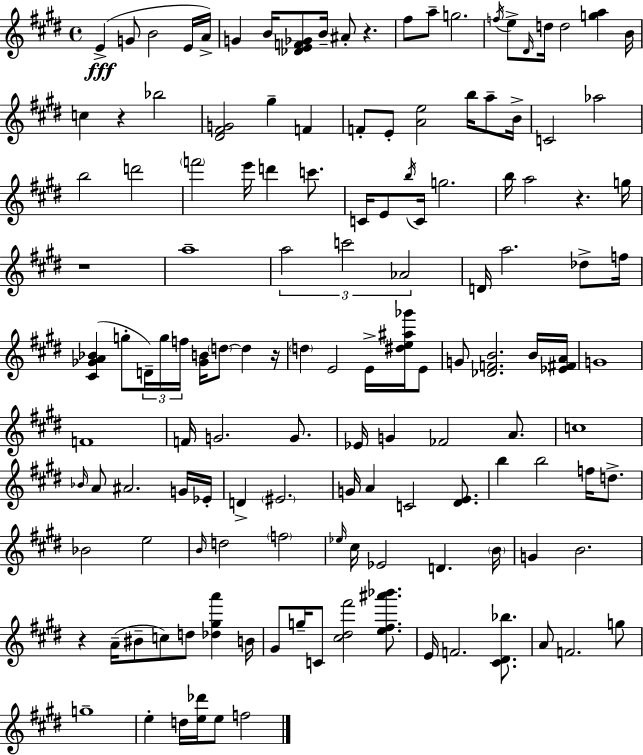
X:1
T:
M:C
L:1/8
K:E
(!fff!!accent!E2 =G B4 E/2 !accent!A/2) | =G2 B/2 [_DE=F_G] !tenuto!B/2 .^A z3 | f !tenuto!a =g6 | {/=f/2} !accent!e {D/2} =d/2 =d4 [=ga]2 B/2 |
=c2 z2 _b4 | [DF=G]4 !tenuto!^g2 =F2 | .=F .E [Ae]4 b/2 !tenuto!a !accent!B/2 | =C4 _a4 |
b4 =d'4 | =f'4 e'/2 =d'2 =c'3/2 | =C/2 E {/b/2} =C/2 =g6 | b/2 a4 z3 =g/2 |
z8 | !tenuto!a8 | (3a4 =c'4 _A4 | =D/2 a6 !accent!_d =f/2 |
([C_GA_B]2 .=g (3!tenuto!=D/2) =g/2 =f/2 [_G=B]/2 =d- =d2 z/2 | =d2 E4 !accent!E/2 [^de^a_g']/2 E | =G [_D=FB]6 B/2 [_E^FA]/2 | =G8 |
=F8 | =F/2 =G6 =G3/2 | _E/2 =G2 _F4 A3/2 | =c8 |
{_B/2} A ^A6 =G/2 ._E/2 | !accent!=D2 ^E6 | =G/2 A2 =C4 [DE]3/2 | b2 b4 =f/2 !accent!=d3/2 |
_B4 e4 | {B/2} =d4 =f4 | {_e/2} c/2 _E4 =D3 B/2 | =G2 B6 |
z2 (!tenuto!A/2 !tenuto!^B =c) =d [_dga']2 =B/2 | G !tenuto!=g/2 =C [^cdf']4 [ef^a'_b']3/2 | E/2 =F6 [CD_b]3/2 | A =F6 =g |
!tenuto!=g8 | .e2 =d/2 [e_d']/2 e =f4 |]